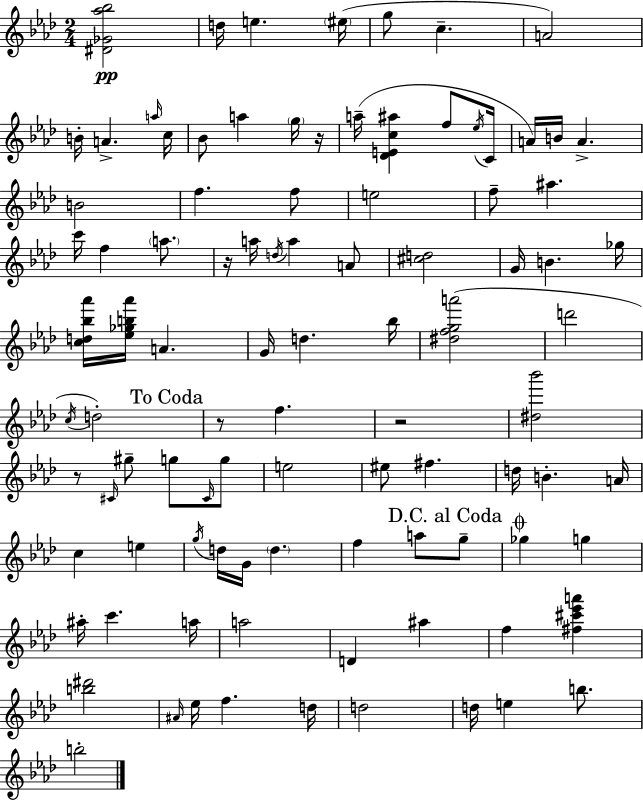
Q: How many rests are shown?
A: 5